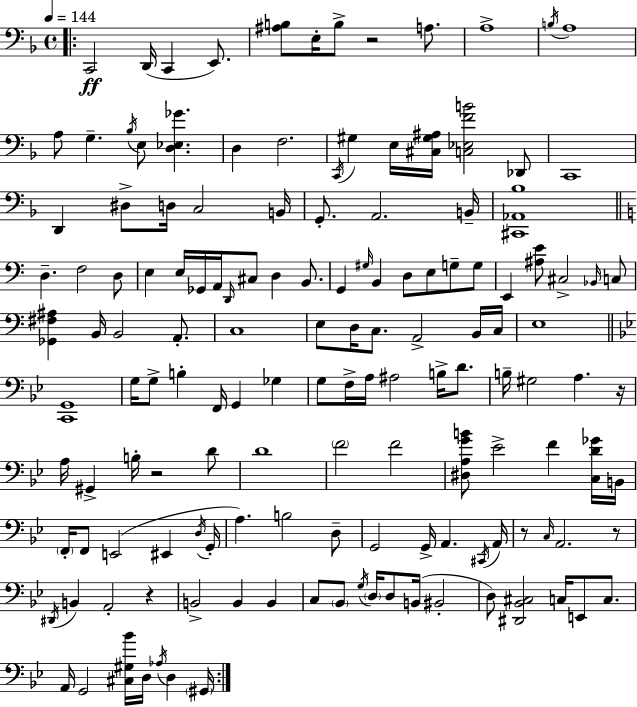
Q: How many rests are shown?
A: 6